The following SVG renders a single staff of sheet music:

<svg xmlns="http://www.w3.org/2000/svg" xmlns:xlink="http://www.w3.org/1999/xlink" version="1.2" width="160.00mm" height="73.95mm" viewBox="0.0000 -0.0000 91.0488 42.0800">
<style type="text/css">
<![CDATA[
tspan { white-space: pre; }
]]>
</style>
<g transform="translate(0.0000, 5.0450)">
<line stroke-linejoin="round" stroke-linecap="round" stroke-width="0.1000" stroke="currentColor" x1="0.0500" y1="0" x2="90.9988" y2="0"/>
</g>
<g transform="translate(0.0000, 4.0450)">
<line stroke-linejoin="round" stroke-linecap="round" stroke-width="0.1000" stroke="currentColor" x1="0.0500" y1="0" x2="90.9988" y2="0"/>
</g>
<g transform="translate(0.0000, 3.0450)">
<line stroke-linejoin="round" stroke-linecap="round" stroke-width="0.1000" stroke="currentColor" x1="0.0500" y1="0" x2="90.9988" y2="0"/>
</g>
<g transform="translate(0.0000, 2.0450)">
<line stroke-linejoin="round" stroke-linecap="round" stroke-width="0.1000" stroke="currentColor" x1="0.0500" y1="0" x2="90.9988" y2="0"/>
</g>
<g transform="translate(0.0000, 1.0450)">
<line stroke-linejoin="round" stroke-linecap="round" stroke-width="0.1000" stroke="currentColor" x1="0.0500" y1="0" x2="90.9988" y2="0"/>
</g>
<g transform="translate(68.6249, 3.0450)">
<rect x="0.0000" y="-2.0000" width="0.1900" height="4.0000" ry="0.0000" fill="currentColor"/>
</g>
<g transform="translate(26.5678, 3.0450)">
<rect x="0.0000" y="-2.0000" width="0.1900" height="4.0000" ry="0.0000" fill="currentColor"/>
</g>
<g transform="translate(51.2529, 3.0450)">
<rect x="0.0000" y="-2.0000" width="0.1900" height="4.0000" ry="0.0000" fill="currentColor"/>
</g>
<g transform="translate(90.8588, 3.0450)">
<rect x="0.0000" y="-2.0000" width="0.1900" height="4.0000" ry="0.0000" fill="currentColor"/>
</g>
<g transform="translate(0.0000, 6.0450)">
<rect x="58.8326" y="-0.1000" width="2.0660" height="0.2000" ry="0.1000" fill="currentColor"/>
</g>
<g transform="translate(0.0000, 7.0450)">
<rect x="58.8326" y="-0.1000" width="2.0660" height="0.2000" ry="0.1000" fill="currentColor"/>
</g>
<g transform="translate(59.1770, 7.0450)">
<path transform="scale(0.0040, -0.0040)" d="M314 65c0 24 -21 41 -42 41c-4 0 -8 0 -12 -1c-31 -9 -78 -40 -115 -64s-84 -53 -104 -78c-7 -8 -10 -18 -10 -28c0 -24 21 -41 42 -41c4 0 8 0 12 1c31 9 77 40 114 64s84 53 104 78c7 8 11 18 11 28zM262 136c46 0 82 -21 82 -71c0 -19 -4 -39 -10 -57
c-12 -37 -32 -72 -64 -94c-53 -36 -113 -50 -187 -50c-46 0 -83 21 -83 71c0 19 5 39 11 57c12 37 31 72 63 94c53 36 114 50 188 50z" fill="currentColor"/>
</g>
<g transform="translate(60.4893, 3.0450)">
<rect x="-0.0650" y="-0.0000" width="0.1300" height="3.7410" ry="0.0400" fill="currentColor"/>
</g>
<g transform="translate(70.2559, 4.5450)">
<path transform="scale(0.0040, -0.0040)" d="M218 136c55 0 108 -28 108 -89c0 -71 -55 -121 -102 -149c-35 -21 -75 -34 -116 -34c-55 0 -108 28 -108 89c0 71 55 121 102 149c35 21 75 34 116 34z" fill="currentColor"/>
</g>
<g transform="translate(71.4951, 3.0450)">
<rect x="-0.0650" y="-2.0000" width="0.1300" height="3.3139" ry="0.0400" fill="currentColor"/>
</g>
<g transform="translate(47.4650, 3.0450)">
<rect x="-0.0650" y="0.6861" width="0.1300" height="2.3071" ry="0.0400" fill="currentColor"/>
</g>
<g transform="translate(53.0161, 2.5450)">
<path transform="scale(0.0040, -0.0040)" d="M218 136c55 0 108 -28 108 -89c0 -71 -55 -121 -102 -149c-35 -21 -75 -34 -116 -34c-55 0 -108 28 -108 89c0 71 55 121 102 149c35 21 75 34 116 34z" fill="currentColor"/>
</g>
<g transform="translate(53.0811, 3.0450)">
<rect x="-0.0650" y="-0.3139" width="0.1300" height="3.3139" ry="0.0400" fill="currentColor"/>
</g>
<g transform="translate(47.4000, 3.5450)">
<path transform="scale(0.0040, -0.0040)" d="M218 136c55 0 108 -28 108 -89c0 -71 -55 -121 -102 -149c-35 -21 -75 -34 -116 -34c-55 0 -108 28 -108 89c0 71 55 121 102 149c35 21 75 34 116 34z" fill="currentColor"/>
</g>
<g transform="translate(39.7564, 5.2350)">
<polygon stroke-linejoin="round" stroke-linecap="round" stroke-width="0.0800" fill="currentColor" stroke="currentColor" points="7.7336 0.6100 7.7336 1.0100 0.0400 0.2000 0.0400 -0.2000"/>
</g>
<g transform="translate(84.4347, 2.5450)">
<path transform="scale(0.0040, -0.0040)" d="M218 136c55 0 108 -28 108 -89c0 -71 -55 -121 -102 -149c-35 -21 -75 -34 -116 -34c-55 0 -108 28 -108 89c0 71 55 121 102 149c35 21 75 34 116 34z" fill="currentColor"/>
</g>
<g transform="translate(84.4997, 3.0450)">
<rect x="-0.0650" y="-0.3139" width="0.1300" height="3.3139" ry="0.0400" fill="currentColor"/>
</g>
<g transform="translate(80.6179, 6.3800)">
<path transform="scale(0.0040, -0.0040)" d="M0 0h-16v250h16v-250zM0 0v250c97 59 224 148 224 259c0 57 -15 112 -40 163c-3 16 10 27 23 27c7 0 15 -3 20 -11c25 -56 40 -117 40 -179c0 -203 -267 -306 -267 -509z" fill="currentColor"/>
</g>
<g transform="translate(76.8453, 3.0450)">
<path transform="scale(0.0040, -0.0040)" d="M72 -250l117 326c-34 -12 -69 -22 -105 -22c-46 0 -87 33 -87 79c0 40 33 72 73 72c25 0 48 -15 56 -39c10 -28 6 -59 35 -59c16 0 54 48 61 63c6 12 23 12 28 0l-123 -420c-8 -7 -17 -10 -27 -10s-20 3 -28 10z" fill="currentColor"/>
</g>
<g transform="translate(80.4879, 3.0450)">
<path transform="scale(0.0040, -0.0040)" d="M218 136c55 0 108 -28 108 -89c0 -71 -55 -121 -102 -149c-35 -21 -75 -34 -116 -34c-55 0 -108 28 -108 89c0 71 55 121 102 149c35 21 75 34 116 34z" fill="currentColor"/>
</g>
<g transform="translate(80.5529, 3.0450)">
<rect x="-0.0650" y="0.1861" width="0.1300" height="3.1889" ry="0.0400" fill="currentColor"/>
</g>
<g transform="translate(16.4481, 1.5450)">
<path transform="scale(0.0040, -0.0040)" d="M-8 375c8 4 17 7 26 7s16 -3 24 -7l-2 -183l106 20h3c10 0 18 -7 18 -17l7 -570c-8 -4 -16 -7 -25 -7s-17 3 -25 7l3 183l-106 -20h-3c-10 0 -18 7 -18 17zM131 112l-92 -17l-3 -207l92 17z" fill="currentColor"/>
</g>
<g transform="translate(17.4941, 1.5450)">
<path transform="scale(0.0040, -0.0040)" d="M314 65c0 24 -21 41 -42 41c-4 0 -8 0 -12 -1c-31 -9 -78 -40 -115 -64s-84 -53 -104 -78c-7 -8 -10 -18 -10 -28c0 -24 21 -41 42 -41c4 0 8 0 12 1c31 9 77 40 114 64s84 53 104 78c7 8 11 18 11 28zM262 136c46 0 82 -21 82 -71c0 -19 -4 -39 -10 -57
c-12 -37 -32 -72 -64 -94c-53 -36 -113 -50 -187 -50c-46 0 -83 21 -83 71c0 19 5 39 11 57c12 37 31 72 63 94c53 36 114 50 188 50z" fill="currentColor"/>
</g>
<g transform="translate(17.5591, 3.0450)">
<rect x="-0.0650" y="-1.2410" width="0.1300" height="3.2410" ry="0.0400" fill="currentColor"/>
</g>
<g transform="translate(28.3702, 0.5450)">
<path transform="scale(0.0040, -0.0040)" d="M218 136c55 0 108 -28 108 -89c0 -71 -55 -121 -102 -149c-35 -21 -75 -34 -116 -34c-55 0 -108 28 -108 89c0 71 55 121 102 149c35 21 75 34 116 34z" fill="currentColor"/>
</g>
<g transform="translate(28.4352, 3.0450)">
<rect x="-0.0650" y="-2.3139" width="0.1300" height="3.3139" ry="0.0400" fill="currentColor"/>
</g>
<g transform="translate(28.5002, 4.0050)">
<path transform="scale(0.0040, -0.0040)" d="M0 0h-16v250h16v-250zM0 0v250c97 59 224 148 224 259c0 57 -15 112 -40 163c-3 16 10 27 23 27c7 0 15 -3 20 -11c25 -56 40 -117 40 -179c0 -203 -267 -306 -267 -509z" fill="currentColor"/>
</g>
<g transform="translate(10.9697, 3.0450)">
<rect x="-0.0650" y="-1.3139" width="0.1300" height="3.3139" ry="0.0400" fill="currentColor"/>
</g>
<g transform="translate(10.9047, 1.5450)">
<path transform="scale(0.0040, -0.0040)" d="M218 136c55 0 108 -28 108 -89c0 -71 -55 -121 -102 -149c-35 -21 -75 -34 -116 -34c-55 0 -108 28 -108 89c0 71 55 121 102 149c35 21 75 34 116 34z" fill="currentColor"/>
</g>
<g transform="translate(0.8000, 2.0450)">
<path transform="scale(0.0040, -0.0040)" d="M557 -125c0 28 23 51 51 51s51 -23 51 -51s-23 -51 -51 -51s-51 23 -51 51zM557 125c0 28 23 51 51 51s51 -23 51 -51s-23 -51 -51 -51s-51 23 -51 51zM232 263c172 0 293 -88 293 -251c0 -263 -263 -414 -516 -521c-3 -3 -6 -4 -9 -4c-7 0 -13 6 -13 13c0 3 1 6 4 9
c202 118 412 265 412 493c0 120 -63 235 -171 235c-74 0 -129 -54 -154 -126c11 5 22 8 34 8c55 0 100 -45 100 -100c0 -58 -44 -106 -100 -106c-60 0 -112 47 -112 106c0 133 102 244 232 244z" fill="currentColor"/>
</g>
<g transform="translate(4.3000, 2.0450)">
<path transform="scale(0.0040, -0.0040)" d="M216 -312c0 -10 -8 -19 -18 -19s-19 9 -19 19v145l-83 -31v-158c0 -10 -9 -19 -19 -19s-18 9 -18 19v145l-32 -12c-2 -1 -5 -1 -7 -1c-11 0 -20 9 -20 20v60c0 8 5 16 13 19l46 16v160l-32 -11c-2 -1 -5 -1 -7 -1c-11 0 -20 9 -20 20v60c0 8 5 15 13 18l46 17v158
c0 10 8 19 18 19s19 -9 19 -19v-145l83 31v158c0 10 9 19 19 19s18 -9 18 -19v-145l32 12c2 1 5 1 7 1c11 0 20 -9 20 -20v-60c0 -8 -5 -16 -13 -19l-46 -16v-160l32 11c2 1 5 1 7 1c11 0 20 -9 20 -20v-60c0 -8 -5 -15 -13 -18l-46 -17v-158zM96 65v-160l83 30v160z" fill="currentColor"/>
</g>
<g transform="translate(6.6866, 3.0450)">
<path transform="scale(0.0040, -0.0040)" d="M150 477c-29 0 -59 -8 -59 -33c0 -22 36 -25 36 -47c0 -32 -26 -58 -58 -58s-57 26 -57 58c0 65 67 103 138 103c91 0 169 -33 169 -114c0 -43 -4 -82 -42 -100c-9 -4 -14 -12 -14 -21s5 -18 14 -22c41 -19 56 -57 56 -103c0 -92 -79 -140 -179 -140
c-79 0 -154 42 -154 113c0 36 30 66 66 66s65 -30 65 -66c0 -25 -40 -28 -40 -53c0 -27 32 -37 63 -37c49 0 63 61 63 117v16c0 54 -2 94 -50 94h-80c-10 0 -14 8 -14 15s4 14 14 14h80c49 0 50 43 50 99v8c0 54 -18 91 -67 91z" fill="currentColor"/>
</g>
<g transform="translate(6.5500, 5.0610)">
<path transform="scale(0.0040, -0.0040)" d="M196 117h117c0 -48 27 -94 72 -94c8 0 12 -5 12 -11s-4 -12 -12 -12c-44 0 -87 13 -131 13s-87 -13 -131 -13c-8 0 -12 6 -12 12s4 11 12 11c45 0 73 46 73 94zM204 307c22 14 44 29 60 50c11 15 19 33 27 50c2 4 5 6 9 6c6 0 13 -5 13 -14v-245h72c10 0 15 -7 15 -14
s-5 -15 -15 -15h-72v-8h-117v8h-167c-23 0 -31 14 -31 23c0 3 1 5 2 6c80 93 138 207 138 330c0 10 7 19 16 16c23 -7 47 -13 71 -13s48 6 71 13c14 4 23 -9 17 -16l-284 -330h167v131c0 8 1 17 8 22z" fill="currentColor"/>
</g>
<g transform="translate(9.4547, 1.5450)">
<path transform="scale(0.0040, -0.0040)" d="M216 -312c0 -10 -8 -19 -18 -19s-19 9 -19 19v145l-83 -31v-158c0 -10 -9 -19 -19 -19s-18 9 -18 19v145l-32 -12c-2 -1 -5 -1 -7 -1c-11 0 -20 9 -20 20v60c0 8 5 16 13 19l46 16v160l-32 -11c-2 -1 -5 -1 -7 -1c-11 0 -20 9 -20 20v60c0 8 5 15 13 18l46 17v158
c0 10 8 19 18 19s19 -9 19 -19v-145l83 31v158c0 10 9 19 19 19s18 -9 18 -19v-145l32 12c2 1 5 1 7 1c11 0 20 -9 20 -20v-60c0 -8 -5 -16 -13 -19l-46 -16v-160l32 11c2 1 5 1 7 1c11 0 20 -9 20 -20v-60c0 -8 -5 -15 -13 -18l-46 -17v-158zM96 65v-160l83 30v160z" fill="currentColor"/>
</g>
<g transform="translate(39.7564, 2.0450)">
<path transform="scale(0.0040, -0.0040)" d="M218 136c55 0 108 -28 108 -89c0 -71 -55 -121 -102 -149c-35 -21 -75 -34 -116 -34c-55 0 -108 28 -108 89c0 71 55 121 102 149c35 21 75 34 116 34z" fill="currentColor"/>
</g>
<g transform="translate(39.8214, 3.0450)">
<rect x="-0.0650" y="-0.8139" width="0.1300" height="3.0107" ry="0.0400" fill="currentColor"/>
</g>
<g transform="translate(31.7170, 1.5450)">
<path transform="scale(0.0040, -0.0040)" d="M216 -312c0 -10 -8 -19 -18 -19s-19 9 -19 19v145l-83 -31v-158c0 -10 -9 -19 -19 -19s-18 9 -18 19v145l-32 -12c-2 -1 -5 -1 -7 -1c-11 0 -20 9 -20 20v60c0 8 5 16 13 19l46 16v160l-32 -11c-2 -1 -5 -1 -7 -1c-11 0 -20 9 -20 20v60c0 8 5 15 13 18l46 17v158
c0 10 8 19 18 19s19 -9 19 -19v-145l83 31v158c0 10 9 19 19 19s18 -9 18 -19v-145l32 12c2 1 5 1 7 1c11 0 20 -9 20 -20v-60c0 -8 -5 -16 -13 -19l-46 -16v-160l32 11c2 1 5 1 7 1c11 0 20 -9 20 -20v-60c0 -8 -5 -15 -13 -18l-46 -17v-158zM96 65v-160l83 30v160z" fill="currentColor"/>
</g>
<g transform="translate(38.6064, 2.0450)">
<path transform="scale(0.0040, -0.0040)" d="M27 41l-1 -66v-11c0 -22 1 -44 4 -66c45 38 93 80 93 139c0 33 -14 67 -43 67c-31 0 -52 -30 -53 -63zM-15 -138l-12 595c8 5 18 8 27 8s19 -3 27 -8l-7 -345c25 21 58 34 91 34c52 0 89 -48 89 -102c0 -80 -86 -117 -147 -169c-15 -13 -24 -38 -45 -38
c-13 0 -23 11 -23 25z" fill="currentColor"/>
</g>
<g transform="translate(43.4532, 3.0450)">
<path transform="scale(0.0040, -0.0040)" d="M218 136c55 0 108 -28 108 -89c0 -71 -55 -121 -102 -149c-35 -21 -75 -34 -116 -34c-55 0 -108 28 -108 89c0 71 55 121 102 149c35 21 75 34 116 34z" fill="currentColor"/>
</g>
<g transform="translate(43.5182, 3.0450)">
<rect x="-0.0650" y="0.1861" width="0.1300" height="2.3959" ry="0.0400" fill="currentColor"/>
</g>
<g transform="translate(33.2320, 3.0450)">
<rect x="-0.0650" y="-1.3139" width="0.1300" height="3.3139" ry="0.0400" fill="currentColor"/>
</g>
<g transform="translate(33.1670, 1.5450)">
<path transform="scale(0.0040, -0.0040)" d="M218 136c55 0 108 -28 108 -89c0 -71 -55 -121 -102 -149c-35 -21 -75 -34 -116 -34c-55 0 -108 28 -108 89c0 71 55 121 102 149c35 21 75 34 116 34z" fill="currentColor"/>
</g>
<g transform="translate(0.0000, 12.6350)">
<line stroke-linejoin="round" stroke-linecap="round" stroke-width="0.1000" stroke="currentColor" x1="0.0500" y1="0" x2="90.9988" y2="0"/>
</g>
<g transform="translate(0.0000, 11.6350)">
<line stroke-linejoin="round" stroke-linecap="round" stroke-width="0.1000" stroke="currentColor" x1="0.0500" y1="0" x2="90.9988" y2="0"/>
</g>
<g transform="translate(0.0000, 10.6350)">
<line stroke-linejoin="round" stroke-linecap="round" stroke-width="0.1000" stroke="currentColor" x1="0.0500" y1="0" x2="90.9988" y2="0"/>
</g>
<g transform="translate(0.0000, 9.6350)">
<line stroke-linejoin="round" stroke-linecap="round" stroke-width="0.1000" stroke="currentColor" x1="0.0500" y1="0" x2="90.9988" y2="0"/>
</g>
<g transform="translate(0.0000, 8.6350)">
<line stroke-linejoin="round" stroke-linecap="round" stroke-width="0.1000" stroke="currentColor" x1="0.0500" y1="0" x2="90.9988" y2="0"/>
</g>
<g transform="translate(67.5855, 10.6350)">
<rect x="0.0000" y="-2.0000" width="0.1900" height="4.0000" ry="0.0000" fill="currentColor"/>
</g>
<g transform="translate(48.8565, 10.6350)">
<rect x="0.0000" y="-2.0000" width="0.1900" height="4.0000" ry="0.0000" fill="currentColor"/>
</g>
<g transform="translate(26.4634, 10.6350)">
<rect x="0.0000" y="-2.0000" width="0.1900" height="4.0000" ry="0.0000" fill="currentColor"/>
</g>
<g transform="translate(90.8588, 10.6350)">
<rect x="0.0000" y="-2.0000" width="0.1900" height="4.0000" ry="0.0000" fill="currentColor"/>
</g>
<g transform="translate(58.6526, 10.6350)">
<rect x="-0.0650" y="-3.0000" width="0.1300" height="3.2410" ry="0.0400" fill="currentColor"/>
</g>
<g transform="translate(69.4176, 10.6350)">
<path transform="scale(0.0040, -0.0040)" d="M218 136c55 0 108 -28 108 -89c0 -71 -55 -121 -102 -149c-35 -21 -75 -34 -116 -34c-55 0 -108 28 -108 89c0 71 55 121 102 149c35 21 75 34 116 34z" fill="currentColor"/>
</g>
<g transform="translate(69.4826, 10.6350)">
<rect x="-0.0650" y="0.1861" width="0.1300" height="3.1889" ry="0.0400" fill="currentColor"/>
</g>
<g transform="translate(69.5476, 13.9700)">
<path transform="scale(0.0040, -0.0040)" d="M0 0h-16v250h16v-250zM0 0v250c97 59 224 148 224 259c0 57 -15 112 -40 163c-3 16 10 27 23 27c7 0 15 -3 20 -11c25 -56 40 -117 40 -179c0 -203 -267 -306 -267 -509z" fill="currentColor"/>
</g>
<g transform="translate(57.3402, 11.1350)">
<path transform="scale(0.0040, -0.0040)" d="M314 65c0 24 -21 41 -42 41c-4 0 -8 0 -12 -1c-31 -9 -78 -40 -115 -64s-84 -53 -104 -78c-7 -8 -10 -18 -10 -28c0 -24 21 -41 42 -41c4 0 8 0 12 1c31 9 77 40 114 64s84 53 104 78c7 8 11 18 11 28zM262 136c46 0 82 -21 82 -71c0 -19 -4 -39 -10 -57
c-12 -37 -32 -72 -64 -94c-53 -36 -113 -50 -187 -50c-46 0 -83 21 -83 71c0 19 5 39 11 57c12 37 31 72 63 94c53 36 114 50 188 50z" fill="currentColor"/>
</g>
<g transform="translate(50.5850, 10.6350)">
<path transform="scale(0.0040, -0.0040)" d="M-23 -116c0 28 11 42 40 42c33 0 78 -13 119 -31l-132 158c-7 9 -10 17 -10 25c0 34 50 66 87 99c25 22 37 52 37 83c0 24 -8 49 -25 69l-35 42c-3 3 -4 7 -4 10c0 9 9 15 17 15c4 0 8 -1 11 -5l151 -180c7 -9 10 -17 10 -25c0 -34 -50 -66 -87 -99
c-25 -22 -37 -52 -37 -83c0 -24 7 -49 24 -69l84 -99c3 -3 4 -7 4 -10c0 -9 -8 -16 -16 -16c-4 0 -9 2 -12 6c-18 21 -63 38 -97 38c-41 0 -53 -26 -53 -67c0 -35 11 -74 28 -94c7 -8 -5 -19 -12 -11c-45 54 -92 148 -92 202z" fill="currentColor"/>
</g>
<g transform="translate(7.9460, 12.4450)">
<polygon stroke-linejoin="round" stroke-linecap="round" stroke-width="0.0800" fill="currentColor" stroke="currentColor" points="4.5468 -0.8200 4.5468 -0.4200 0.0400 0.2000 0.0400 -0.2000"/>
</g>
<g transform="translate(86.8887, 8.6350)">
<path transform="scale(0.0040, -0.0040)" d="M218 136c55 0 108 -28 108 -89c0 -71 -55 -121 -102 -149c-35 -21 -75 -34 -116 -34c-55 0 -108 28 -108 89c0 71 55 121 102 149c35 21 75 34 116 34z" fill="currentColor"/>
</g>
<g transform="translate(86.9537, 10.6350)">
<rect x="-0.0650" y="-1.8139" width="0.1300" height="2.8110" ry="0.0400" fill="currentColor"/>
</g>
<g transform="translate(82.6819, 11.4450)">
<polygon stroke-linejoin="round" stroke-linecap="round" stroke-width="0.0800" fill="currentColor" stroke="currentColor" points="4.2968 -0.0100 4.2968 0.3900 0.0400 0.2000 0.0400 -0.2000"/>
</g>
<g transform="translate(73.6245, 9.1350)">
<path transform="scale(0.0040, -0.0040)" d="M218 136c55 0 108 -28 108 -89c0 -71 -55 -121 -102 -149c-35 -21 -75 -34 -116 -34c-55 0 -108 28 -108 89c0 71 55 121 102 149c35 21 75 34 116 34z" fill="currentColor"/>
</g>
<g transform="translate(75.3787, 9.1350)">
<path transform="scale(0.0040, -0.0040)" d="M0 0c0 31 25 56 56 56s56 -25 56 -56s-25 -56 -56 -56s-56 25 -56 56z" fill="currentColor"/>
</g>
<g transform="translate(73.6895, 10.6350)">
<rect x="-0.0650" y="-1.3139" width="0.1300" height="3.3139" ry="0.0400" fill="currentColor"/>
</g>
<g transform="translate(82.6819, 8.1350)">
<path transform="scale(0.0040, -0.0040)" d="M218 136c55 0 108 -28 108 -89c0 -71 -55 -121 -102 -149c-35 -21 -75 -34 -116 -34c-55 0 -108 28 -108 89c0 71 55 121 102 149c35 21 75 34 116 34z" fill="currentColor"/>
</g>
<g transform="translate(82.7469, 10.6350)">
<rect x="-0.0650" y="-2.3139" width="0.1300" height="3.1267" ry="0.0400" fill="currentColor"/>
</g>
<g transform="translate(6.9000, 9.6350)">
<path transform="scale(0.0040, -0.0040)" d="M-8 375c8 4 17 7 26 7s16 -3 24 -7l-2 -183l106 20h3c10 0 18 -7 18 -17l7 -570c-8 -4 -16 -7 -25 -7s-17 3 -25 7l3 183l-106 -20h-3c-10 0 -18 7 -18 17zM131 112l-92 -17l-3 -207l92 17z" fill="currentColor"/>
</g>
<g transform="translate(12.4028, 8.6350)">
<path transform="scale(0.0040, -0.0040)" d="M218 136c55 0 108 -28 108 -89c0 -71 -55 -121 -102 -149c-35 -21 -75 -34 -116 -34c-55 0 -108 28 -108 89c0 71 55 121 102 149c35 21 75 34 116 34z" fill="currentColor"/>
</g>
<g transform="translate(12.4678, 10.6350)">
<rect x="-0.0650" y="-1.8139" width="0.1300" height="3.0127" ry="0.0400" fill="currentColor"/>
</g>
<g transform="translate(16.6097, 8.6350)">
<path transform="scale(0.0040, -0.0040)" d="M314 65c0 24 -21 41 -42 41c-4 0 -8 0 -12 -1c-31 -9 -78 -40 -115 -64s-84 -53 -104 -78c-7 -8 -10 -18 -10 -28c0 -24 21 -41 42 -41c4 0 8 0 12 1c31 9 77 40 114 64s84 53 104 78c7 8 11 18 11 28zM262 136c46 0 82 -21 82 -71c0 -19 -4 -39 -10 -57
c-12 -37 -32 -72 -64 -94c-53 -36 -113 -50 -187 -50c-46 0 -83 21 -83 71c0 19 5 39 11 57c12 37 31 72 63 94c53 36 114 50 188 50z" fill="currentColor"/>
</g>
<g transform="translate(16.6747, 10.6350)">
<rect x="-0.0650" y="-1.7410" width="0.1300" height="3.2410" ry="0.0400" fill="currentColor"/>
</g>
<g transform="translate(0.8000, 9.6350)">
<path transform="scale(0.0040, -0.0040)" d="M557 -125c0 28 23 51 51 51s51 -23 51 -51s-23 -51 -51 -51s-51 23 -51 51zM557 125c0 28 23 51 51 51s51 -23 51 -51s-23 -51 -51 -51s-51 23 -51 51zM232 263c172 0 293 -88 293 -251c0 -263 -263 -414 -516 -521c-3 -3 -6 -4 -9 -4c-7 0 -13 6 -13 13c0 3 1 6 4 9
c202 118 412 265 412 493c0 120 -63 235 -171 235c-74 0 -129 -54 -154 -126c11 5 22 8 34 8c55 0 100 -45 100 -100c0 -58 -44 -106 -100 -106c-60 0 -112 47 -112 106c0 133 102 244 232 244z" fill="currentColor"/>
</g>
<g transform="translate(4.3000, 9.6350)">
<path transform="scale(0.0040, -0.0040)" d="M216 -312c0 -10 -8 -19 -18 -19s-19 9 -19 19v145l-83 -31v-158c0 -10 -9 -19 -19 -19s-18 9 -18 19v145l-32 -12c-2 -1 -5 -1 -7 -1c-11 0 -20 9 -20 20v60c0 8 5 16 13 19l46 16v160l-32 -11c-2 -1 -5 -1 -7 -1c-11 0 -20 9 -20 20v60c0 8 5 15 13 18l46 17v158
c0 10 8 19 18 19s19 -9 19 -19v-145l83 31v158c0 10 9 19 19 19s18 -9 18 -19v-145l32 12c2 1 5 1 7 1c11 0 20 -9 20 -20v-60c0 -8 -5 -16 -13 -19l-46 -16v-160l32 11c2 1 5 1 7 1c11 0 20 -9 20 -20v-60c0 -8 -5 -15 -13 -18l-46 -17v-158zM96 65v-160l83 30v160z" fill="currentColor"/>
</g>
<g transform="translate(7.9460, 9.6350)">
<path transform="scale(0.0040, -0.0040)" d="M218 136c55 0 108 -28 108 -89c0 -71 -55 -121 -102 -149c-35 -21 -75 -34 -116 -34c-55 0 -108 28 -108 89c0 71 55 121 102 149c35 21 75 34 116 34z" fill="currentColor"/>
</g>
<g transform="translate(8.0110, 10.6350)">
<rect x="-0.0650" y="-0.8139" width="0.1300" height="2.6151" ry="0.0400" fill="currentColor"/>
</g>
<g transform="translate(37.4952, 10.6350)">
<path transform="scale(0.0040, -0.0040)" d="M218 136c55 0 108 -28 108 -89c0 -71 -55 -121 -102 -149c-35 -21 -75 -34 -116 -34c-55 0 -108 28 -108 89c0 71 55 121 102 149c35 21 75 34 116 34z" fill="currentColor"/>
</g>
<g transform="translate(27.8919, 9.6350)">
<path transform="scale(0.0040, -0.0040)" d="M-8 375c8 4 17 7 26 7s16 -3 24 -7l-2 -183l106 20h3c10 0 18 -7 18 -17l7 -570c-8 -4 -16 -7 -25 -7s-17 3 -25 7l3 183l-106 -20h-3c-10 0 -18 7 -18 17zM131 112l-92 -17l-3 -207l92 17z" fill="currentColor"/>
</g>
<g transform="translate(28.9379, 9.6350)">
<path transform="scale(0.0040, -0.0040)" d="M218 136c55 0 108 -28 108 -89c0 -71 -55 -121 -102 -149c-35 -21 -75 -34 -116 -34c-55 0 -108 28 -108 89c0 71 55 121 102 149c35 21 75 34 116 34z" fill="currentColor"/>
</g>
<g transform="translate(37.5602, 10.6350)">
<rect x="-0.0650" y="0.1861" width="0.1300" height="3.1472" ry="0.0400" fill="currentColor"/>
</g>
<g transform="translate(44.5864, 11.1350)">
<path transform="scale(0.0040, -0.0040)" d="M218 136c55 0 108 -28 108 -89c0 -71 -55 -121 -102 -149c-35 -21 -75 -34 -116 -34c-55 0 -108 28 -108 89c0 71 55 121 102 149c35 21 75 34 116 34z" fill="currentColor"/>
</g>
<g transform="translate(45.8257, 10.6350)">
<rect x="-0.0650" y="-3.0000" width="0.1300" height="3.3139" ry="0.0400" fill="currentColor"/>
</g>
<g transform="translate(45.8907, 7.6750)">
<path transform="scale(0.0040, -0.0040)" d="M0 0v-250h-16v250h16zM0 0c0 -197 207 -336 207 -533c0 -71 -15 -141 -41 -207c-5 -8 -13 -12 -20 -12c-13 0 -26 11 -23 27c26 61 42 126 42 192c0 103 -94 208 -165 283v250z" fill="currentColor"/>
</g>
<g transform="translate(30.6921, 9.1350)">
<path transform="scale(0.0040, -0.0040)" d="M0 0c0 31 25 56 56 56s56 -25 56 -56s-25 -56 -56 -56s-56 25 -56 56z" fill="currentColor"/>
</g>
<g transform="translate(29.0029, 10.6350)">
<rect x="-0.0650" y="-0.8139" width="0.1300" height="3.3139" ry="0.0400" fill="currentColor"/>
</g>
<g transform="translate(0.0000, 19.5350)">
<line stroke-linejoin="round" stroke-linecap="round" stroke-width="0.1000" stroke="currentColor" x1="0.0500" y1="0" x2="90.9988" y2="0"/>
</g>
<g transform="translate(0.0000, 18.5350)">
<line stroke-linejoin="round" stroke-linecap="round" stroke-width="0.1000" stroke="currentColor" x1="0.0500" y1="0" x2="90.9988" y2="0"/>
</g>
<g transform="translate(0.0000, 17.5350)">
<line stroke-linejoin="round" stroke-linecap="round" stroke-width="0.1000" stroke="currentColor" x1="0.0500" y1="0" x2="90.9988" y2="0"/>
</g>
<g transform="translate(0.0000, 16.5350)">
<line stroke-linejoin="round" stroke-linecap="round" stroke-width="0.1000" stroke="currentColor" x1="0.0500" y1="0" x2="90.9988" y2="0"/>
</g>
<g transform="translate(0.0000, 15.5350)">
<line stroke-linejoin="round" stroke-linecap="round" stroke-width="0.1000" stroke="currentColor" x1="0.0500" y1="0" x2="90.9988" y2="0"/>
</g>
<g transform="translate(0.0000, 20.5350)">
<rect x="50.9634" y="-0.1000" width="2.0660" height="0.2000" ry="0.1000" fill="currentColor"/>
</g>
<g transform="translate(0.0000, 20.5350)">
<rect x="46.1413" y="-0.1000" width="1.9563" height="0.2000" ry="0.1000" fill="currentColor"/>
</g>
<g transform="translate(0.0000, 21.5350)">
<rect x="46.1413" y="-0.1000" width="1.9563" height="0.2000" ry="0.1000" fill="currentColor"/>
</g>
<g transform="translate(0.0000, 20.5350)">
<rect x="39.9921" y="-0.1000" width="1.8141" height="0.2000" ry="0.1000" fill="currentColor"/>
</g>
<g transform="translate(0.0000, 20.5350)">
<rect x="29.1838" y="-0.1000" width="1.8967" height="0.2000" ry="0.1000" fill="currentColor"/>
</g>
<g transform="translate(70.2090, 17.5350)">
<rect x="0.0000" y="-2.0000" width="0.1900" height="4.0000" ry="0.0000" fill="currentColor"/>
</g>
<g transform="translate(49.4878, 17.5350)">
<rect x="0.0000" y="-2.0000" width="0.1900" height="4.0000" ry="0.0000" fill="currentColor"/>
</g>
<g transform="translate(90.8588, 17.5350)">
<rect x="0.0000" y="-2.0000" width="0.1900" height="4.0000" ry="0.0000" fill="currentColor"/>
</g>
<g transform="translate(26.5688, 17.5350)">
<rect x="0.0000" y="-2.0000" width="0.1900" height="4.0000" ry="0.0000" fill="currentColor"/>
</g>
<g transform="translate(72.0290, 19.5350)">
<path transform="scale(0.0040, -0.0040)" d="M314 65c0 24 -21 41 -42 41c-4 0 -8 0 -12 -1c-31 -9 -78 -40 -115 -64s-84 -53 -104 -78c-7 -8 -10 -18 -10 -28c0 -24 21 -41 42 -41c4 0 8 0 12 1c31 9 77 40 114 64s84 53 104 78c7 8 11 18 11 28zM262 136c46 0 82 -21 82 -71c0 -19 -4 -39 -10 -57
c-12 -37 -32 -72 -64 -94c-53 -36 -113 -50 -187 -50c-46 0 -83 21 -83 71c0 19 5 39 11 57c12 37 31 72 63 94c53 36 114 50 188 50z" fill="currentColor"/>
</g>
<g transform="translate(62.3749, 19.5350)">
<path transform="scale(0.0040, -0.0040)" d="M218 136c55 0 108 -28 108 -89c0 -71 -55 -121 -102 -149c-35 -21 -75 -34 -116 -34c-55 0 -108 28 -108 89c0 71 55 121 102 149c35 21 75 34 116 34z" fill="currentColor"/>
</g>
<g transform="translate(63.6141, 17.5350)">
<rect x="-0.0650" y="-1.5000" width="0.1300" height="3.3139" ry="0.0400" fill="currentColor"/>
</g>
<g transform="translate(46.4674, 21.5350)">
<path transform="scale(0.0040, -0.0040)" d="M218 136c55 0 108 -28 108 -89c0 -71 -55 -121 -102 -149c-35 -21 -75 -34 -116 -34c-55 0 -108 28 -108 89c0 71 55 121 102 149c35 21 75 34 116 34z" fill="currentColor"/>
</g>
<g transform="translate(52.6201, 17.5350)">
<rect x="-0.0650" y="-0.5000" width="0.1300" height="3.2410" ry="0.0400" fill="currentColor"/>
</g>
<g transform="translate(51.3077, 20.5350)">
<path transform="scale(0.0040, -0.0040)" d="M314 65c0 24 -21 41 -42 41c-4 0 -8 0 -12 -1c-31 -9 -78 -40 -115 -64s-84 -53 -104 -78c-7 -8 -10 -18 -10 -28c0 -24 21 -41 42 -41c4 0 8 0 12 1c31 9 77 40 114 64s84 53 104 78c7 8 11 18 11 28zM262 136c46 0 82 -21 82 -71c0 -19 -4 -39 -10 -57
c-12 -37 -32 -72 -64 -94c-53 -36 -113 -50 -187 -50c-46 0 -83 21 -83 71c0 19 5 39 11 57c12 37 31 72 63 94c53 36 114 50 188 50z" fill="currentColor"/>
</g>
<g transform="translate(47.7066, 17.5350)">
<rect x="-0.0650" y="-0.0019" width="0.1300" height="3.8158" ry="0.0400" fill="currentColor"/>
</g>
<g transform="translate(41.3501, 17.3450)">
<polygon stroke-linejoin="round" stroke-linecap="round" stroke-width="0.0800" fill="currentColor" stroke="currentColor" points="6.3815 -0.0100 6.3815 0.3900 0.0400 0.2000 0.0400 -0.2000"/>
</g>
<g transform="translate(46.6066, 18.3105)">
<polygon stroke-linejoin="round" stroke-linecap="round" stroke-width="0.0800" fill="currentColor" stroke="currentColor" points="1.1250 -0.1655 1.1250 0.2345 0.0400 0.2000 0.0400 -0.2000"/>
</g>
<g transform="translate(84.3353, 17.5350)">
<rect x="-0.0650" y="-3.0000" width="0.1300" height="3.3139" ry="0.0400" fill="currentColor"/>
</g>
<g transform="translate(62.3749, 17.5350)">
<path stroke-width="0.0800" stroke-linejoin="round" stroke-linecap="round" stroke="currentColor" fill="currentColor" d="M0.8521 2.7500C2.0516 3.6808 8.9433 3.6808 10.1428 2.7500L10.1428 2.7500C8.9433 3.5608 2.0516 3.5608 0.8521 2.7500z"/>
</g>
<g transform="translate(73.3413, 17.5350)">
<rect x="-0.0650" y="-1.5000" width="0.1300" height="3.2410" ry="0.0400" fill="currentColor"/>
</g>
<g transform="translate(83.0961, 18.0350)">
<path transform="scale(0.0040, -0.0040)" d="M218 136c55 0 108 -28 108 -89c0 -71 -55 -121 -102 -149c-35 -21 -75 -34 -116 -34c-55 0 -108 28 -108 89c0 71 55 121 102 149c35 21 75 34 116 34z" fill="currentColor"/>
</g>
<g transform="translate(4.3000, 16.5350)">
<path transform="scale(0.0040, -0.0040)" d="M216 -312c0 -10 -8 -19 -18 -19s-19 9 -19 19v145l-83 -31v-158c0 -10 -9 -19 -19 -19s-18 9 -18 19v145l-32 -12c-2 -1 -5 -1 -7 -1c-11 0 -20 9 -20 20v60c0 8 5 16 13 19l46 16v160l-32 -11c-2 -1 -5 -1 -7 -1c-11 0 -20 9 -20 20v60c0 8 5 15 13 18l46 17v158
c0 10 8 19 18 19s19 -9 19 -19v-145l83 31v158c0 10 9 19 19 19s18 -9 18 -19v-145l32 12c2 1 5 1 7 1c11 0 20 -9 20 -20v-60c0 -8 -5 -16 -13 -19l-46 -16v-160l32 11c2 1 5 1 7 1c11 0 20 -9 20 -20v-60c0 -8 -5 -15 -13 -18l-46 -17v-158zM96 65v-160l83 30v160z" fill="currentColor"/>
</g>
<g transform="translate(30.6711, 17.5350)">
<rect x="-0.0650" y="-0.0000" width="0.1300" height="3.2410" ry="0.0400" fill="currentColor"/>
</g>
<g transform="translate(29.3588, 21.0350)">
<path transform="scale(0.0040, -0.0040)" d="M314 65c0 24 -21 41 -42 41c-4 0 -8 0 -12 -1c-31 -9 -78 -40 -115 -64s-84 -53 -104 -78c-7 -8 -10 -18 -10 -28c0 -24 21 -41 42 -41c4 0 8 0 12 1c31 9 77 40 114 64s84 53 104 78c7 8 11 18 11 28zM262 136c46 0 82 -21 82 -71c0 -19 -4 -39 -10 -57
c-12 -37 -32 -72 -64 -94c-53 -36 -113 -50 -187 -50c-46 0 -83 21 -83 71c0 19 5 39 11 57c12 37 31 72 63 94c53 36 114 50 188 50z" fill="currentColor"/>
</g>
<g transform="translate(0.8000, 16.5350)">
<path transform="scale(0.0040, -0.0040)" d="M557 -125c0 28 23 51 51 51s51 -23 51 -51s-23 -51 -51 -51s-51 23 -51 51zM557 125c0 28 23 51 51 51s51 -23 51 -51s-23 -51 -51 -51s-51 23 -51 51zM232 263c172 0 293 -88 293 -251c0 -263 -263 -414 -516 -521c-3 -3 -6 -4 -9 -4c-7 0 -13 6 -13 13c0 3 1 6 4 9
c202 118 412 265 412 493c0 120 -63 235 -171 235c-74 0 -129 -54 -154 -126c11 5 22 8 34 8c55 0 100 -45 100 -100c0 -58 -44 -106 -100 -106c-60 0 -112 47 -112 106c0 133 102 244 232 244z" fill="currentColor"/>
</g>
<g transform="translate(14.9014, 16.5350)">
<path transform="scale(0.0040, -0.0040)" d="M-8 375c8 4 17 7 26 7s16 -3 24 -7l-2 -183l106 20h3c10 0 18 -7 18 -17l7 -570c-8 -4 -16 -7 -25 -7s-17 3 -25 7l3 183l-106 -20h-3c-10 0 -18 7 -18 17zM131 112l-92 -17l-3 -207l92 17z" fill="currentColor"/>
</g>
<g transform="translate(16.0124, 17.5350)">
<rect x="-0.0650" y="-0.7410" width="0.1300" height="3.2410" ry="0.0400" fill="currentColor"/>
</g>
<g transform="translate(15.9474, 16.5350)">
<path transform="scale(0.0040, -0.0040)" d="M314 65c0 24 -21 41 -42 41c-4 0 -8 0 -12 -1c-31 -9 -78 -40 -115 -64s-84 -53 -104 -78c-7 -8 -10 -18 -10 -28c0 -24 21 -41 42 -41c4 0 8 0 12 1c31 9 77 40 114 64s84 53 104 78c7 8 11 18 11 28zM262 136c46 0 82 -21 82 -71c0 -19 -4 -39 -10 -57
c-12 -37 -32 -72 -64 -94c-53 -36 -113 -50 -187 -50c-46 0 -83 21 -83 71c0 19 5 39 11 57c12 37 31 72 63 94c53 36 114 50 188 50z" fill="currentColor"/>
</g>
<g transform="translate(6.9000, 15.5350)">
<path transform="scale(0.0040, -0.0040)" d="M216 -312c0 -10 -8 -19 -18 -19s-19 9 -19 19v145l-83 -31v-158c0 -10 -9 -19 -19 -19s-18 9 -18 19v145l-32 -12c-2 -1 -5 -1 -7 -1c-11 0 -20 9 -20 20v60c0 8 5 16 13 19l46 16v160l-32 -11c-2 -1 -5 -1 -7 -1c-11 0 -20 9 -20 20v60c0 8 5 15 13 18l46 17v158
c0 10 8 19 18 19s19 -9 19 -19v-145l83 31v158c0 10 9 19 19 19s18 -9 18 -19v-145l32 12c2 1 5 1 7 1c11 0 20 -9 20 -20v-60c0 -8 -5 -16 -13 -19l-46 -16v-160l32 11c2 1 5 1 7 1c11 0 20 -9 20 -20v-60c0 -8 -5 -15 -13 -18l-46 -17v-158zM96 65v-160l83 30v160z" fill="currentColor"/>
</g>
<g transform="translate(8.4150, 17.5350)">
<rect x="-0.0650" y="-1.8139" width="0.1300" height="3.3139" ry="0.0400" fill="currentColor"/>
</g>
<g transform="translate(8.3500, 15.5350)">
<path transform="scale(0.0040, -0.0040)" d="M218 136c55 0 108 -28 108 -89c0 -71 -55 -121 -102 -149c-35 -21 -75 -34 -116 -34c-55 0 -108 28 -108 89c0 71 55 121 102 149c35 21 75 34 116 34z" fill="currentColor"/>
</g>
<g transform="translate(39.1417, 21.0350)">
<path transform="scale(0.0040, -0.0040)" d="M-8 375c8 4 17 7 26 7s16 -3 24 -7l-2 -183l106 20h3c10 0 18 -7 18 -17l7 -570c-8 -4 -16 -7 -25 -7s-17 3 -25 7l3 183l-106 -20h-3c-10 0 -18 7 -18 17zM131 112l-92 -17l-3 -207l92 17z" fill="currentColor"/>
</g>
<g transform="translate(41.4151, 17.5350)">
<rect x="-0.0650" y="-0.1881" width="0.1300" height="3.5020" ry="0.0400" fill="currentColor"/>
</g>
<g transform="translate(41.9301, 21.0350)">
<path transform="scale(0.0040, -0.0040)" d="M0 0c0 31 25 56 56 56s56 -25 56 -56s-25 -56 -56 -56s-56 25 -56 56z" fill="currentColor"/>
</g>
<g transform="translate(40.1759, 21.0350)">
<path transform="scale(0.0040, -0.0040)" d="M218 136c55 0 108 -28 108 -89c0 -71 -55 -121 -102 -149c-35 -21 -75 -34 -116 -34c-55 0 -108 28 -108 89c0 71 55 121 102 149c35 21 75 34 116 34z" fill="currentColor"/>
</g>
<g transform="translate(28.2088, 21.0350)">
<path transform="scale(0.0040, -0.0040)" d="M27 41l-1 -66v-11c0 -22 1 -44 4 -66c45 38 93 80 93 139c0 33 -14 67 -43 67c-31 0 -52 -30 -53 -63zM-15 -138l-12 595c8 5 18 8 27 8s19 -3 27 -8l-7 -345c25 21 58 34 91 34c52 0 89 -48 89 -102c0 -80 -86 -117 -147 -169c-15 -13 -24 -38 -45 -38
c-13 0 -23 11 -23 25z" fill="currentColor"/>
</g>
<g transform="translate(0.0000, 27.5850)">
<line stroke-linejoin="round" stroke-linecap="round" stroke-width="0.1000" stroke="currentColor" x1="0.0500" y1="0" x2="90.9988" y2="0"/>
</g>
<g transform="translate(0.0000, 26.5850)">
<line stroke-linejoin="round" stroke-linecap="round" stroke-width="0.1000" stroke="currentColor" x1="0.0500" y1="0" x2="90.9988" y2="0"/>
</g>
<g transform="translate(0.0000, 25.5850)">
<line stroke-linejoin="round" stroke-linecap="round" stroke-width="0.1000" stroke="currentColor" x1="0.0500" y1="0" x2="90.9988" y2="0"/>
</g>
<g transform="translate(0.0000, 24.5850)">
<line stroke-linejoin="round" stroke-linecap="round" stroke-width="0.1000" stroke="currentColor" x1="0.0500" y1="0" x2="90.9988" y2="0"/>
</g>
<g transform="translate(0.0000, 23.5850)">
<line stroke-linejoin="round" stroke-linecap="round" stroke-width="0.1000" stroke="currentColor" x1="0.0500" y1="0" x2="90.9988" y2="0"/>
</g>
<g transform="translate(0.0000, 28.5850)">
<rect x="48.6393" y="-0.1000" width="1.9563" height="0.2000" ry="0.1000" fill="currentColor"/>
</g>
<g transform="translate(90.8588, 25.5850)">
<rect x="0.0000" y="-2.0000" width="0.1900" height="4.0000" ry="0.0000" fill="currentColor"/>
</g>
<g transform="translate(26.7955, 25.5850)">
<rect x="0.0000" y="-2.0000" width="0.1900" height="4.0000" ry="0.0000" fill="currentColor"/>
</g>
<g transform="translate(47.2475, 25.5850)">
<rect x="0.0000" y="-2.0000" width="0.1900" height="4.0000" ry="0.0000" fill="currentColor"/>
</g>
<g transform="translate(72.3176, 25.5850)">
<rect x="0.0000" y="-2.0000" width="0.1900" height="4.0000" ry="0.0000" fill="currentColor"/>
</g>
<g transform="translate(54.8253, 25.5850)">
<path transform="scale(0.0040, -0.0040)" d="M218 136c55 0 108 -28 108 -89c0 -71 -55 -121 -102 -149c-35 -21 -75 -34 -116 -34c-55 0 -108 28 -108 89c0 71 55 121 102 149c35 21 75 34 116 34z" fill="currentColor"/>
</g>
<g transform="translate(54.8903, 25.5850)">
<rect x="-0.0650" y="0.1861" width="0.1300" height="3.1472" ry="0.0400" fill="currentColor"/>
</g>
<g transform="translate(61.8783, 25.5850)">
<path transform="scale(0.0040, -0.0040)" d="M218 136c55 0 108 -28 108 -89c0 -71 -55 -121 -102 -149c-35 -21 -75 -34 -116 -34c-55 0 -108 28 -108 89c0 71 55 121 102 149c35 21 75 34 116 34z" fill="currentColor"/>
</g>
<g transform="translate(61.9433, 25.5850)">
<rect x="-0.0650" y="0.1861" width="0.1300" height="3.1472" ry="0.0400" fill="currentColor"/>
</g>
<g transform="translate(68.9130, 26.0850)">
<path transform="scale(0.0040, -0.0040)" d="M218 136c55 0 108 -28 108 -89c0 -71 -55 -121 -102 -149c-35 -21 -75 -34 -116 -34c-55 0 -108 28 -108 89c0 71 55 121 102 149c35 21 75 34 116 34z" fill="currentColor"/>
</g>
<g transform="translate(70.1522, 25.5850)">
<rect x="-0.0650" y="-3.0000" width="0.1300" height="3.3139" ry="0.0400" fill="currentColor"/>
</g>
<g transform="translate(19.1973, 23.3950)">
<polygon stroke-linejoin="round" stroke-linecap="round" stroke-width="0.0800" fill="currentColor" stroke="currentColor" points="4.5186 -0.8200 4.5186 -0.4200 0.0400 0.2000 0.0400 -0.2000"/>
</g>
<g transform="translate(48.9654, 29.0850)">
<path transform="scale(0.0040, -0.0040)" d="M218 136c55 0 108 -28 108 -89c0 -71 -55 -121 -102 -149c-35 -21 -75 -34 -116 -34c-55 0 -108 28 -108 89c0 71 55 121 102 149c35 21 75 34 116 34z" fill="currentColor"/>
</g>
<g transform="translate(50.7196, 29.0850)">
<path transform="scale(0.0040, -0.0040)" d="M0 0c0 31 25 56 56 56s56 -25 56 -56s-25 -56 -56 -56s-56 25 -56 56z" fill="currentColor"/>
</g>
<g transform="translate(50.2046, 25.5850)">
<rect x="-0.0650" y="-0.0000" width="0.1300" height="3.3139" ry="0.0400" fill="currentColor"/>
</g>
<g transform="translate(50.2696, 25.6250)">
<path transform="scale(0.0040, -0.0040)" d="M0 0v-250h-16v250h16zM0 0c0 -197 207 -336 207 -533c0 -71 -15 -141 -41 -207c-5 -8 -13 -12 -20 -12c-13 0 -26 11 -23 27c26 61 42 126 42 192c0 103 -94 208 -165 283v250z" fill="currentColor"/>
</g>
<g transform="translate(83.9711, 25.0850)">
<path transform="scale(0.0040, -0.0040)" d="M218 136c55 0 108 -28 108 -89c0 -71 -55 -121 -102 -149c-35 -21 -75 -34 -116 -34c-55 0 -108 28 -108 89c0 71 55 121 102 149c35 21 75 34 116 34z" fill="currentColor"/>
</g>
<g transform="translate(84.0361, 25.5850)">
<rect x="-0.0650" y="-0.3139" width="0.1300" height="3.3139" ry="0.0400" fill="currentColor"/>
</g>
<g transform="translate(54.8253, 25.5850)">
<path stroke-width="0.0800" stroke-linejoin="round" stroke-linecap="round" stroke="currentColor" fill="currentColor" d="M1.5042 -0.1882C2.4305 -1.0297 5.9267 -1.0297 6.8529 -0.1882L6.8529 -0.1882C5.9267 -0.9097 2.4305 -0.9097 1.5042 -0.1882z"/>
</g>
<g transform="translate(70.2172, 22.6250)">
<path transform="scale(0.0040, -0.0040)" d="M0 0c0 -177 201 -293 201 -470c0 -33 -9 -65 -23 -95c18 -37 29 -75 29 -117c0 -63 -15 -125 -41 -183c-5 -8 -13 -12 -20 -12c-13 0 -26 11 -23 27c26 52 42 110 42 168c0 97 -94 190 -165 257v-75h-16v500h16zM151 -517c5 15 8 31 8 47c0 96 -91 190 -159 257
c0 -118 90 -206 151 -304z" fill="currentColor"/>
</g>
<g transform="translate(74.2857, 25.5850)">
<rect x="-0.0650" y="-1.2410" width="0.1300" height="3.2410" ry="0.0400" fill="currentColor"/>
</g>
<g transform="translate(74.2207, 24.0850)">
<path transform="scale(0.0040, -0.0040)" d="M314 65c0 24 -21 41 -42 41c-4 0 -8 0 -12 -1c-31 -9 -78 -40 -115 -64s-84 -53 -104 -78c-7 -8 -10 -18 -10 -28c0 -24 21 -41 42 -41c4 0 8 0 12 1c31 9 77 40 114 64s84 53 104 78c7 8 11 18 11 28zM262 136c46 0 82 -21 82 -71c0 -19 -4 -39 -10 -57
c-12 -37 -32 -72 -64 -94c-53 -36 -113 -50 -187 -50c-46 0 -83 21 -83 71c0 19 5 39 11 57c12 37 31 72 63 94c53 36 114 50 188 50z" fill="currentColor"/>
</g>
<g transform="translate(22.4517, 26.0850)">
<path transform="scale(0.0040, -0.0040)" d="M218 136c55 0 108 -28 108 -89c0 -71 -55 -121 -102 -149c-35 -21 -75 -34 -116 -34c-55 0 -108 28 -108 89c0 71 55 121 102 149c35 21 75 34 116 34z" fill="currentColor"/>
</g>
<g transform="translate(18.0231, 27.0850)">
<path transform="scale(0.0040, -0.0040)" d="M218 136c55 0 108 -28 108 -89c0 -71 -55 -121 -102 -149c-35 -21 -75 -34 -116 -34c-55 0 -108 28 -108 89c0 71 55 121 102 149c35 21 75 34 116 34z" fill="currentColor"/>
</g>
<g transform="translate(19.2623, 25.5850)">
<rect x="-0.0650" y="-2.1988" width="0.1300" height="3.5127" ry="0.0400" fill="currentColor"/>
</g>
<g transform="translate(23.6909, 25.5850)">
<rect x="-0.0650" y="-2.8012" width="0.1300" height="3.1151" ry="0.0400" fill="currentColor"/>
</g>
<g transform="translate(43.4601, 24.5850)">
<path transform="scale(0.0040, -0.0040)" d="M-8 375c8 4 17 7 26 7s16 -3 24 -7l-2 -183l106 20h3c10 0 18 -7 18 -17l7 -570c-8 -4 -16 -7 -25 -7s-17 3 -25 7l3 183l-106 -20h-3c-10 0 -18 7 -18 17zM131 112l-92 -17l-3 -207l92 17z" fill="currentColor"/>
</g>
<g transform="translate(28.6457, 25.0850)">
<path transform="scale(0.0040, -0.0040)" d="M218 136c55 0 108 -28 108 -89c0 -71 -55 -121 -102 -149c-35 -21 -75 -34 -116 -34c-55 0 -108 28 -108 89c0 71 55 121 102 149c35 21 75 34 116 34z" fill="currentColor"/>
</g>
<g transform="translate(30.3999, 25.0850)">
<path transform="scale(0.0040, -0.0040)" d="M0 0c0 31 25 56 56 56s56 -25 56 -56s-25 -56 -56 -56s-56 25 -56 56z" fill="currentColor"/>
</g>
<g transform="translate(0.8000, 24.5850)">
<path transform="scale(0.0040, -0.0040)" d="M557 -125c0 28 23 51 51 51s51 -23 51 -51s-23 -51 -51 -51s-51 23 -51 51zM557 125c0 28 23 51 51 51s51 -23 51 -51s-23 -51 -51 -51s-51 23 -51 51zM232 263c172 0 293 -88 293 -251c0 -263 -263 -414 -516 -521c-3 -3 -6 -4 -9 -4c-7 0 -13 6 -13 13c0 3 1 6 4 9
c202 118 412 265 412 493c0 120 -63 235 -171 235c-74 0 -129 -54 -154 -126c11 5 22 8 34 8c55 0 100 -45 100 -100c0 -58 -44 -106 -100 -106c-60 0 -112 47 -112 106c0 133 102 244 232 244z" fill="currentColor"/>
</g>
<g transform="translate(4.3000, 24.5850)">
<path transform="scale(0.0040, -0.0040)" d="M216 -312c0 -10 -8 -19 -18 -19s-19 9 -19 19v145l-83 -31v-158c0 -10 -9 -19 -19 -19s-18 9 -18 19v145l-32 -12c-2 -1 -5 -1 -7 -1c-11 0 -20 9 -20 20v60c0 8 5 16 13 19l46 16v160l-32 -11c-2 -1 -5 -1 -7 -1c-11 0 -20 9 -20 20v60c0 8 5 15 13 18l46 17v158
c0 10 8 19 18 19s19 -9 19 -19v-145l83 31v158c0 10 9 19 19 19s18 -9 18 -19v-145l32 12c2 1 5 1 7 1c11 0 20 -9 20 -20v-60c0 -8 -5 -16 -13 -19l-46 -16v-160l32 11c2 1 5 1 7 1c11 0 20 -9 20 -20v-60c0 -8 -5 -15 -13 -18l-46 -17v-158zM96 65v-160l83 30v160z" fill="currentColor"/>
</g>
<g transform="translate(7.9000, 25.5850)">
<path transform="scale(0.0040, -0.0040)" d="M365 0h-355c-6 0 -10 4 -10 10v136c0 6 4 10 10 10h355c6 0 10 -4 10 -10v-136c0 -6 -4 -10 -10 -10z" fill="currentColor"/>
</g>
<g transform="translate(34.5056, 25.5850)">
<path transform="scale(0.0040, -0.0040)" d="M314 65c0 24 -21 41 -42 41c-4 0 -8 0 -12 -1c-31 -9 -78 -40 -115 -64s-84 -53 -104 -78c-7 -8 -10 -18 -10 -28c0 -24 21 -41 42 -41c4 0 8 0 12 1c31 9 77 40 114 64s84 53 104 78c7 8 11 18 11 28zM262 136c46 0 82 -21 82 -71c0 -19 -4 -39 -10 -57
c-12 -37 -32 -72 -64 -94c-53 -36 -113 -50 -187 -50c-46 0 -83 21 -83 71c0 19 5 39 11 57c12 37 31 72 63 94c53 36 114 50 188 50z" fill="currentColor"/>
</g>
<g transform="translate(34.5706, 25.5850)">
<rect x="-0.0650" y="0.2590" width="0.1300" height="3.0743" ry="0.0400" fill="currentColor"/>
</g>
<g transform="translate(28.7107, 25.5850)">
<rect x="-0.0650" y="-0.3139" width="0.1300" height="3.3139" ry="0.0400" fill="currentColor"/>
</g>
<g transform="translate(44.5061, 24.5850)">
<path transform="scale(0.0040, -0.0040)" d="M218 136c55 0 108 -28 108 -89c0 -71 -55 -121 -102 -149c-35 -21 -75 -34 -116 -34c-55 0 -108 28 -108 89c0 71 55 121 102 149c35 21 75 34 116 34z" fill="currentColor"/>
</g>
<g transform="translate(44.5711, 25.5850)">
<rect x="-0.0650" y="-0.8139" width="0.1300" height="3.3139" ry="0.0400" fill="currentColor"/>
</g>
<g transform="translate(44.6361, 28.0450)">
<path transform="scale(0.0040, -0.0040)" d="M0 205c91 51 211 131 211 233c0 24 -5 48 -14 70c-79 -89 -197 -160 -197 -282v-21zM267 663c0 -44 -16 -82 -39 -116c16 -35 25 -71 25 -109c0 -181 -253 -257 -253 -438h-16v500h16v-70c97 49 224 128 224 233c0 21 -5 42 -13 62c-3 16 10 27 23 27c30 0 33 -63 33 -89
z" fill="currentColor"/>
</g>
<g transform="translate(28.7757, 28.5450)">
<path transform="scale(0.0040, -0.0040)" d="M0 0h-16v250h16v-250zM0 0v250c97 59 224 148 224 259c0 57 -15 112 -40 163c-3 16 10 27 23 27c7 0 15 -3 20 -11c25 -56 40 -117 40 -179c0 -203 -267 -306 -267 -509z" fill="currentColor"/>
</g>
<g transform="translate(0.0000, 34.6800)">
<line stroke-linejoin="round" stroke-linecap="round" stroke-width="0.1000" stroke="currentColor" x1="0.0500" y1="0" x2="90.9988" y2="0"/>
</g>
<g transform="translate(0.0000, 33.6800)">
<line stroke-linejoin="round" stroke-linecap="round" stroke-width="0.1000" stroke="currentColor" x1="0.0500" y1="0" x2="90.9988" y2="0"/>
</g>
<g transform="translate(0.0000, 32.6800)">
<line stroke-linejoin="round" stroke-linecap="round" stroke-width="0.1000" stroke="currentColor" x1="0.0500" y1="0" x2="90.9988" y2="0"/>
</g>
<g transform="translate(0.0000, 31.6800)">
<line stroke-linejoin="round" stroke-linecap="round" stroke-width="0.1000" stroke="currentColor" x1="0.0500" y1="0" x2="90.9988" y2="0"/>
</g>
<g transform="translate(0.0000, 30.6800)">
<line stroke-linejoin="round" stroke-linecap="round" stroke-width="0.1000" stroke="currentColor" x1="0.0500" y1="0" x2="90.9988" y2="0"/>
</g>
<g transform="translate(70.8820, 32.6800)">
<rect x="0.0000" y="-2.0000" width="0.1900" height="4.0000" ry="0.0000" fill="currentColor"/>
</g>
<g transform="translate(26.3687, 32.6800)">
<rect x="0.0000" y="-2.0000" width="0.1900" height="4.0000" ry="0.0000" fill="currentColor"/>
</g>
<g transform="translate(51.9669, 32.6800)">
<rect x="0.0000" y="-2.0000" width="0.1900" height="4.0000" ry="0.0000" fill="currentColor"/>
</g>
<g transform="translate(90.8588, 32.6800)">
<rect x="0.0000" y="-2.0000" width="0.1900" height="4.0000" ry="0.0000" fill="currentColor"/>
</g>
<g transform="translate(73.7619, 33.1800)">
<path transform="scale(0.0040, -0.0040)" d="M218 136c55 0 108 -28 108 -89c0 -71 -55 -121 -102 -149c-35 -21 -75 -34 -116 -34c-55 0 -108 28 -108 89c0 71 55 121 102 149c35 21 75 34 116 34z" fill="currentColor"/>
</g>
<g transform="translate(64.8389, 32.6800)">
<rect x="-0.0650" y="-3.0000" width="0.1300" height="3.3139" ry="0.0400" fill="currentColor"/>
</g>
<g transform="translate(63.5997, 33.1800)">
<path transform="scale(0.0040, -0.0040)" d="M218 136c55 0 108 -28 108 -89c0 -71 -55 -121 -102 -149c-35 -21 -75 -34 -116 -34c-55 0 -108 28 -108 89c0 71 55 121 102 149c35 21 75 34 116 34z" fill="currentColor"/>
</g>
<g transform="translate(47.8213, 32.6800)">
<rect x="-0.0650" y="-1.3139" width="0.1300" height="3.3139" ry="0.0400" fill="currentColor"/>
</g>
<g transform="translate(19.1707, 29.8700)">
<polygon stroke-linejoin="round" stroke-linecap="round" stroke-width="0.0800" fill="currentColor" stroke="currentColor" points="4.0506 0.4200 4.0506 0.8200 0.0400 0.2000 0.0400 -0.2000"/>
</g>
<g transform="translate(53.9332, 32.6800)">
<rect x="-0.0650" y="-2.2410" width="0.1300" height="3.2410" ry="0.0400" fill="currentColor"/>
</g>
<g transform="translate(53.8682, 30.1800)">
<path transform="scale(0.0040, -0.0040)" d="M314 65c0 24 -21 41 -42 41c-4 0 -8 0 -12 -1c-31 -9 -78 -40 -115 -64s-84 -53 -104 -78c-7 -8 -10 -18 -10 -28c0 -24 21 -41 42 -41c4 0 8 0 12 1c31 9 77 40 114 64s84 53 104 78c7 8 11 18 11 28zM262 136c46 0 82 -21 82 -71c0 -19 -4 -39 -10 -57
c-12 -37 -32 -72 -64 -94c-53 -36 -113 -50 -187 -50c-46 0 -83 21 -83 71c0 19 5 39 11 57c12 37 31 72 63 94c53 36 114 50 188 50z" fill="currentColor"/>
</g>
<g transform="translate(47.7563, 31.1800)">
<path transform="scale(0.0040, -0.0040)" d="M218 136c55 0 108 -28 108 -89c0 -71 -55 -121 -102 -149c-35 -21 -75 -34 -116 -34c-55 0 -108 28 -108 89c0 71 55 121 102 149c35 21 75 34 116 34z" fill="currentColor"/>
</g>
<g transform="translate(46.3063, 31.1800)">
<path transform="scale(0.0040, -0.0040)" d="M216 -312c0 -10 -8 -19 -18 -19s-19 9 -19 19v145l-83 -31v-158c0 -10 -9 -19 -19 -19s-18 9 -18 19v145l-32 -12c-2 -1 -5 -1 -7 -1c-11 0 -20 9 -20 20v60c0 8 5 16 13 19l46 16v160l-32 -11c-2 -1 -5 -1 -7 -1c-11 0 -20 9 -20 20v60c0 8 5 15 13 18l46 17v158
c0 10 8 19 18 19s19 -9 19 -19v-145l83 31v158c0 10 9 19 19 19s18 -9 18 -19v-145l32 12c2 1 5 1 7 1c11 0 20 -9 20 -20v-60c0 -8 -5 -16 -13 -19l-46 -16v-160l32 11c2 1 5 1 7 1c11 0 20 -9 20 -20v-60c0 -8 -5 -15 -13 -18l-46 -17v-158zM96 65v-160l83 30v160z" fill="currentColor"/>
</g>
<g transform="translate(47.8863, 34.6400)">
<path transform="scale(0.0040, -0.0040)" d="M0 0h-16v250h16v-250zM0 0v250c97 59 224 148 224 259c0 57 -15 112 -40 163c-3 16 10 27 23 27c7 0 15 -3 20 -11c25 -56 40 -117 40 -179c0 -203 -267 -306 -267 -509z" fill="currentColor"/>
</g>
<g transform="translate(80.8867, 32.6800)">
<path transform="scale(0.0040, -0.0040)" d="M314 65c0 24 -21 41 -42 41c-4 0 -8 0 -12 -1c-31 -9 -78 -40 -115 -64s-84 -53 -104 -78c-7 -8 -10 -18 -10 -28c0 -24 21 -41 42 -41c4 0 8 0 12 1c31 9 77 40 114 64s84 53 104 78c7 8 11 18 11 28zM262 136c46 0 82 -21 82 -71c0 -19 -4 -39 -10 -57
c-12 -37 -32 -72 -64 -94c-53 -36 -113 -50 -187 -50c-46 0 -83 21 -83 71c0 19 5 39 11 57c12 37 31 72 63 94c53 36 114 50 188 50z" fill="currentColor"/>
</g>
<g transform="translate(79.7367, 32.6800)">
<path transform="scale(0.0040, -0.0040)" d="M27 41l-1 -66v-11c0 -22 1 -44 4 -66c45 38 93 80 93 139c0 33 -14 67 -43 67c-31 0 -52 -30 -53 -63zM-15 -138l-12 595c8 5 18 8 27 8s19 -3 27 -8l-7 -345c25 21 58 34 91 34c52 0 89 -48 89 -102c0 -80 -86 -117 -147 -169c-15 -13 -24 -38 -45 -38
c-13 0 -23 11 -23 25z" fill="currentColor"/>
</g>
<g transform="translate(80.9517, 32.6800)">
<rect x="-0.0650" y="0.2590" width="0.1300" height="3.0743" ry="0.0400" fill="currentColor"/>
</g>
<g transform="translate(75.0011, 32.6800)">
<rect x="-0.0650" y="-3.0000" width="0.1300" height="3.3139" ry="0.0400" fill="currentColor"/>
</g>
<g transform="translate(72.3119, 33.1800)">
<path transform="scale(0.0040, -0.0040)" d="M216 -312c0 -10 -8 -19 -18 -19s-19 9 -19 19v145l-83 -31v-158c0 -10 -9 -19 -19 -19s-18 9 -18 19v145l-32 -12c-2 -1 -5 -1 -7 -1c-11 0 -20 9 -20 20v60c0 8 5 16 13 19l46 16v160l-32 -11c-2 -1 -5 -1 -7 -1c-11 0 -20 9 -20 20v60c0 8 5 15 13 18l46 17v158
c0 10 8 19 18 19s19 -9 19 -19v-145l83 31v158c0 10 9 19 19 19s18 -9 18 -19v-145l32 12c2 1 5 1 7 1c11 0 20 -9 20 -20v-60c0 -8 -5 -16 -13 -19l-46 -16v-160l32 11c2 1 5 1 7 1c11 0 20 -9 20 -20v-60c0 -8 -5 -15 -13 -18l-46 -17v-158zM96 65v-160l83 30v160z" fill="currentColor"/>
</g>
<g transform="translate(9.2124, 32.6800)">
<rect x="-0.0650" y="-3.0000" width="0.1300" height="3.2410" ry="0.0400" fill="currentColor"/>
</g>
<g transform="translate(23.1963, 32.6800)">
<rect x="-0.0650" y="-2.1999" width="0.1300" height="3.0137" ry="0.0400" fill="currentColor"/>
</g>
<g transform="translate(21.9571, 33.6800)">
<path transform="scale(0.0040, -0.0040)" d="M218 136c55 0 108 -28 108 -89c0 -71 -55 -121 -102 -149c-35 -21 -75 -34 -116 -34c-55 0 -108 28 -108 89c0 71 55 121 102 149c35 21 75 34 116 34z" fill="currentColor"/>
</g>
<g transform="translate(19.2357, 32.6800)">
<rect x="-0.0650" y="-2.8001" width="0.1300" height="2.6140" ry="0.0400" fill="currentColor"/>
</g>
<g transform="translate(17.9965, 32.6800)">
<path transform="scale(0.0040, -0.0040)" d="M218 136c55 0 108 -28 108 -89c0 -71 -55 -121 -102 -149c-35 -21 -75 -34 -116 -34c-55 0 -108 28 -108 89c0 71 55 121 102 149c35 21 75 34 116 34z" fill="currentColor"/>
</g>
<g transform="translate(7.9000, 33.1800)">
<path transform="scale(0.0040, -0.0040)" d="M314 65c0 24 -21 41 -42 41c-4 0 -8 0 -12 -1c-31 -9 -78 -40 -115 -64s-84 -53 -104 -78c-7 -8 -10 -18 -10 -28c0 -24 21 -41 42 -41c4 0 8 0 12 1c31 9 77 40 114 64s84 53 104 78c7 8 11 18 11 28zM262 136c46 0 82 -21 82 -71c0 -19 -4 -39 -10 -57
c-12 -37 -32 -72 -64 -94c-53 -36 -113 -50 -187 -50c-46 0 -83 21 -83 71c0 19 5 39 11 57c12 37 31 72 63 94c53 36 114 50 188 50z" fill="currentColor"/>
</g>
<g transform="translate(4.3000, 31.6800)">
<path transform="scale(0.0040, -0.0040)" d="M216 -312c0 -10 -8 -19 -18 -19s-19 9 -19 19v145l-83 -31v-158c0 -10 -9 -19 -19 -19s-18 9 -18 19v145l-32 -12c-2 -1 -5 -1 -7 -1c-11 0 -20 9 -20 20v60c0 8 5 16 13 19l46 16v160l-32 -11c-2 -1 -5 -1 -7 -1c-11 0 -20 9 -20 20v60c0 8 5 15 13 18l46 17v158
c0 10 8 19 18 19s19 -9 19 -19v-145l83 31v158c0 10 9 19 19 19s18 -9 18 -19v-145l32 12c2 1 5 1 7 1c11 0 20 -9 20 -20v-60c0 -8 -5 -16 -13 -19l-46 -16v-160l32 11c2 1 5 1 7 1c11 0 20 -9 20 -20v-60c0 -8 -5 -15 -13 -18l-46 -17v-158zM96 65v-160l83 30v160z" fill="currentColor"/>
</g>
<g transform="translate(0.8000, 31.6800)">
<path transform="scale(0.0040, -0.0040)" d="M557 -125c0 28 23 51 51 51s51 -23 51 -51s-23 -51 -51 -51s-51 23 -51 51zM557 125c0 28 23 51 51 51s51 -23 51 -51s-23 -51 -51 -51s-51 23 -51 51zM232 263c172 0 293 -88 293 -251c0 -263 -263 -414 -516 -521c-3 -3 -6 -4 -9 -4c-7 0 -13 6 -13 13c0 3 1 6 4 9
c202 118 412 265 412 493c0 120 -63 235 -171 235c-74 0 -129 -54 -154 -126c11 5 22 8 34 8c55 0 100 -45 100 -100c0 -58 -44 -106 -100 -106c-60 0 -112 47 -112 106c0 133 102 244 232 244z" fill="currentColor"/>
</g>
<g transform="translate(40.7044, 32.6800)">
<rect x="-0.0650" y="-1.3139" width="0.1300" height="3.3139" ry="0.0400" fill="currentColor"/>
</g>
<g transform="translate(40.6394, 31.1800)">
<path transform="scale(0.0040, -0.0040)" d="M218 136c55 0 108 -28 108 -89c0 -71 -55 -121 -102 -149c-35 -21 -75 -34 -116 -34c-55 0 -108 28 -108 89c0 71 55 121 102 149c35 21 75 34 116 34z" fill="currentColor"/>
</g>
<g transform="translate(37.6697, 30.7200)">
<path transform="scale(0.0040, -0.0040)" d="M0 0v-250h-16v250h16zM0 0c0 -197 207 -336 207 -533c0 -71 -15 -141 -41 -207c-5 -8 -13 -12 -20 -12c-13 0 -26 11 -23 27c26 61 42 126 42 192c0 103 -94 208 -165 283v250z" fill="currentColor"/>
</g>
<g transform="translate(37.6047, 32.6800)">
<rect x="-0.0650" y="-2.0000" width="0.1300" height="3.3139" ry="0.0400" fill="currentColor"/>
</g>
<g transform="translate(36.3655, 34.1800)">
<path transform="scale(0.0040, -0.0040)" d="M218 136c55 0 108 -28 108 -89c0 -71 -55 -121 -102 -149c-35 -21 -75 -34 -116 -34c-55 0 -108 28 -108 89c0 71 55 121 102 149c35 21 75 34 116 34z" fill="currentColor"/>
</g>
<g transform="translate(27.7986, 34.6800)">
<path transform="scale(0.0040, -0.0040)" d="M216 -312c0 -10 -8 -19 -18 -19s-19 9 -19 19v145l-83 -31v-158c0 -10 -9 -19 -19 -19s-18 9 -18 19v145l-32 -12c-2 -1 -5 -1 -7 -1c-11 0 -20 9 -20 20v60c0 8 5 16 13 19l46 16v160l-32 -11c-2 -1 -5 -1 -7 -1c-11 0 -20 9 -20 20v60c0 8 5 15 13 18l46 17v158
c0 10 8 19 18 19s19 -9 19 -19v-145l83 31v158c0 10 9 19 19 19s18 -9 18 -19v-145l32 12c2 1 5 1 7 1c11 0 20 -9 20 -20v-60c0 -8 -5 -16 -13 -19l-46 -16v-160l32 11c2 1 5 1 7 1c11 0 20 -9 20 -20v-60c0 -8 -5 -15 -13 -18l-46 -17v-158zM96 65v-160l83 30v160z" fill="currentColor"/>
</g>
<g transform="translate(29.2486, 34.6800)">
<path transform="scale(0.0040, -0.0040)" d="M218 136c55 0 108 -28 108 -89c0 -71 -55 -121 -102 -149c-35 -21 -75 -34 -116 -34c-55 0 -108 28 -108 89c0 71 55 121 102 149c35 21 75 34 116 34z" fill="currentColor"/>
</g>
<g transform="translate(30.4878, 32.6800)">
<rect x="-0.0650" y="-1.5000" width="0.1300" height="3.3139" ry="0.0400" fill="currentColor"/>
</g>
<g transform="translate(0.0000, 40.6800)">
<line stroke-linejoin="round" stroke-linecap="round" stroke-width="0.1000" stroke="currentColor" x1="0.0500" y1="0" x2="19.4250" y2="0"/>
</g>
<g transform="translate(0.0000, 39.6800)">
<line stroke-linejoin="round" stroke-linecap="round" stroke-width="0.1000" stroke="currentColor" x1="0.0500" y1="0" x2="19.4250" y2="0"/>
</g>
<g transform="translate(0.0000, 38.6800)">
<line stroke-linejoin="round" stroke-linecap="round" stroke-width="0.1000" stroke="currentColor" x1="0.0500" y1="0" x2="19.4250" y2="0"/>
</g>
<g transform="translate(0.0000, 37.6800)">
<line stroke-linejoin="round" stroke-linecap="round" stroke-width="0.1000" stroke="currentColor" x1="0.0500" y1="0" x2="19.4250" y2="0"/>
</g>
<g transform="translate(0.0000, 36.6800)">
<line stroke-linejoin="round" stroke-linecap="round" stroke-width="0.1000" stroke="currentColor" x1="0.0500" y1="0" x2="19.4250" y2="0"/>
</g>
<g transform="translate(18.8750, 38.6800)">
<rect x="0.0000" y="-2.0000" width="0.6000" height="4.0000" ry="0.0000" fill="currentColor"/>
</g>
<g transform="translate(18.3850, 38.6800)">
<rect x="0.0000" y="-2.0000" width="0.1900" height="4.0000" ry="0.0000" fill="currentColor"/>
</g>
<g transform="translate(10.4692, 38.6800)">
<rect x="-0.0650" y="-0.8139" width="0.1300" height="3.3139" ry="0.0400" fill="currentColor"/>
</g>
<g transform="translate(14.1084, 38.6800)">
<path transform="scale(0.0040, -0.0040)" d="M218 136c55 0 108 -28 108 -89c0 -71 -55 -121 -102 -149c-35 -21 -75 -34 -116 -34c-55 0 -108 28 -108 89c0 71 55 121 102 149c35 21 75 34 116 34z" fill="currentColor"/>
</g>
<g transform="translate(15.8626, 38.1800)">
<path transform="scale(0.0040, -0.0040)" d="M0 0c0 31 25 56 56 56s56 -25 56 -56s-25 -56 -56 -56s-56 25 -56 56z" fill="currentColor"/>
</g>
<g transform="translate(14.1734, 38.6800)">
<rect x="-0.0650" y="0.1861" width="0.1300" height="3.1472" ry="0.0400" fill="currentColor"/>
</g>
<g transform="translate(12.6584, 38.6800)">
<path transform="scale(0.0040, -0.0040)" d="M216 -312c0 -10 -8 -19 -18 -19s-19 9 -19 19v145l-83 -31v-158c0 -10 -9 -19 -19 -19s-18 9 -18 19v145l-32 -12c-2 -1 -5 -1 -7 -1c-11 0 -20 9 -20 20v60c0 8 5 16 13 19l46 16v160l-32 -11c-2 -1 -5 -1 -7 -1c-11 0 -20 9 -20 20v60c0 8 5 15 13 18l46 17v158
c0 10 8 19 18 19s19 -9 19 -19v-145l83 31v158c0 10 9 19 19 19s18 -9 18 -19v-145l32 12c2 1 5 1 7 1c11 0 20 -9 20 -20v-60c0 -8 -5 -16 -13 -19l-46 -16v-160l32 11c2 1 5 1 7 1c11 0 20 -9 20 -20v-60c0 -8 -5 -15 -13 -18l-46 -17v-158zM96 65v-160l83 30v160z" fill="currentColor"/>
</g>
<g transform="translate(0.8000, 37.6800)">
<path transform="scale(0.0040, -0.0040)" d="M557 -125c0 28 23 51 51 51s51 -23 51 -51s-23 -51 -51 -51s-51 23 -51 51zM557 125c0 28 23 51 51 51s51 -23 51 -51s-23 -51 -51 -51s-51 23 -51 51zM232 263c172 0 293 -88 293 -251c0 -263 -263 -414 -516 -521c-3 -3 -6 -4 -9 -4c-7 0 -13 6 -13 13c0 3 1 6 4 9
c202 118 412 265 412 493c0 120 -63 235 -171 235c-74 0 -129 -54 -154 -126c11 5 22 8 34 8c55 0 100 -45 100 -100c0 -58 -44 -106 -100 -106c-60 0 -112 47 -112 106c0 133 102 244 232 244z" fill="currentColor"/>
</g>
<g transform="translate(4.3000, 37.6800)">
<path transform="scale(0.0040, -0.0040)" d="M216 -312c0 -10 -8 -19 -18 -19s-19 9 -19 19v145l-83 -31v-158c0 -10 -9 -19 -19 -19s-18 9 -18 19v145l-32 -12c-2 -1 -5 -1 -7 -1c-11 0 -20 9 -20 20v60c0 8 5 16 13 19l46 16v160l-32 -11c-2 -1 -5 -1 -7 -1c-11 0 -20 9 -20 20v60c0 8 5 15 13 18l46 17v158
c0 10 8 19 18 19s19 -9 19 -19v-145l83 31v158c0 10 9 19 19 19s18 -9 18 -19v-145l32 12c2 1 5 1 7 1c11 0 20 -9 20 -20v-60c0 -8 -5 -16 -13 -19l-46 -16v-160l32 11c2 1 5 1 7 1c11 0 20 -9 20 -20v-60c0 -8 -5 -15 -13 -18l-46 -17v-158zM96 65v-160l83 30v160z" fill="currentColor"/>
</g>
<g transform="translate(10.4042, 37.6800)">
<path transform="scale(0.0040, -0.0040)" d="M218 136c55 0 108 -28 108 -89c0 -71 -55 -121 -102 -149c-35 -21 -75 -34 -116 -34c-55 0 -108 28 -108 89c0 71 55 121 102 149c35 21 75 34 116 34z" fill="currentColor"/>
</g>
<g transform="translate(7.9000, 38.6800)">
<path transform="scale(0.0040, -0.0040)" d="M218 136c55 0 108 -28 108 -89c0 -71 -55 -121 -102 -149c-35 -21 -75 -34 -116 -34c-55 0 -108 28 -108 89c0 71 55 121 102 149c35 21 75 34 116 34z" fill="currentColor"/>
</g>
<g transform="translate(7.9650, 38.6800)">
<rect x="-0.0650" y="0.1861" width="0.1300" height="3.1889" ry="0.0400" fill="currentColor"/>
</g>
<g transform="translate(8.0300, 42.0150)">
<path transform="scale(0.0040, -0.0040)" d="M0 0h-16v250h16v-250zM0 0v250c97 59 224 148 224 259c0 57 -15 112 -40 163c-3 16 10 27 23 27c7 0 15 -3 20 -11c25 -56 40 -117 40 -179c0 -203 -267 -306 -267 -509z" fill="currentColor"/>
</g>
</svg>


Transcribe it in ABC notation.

X:1
T:
M:3/4
L:1/8
K:G clef=bass
^G,2 =G,4 | B, ^G,2 _F, D, C, | E,2 C,,4 | A,,2 z D, E,2 |
=F, A, A,4 | =F,3 D,2 C, | z2 C,4 | D, G,3 B, A, |
^A,2 =F,4 | _D,,4 =D,,3/2 C,,/2 | E,,4 G,,2- | G,,4 C,2 |
z4 A,, C, | E,3/2 D,4 =F,/2 | D,,3/2 D,2- D,2 C,/2 | G,4 E,2 |
C,4 D, B,, | ^G,,2 A,, =G,2 ^G, | B,4 C,2 | ^C,2 _D,4 |
D, F,2 ^D,3 |]